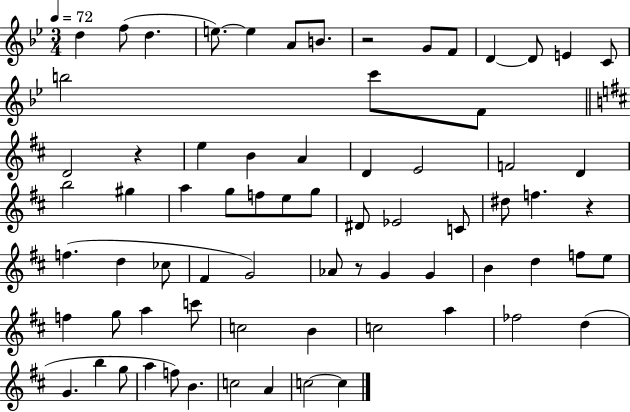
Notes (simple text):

D5/q F5/e D5/q. E5/e. E5/q A4/e B4/e. R/h G4/e F4/e D4/q D4/e E4/q C4/e B5/h C6/e F4/e D4/h R/q E5/q B4/q A4/q D4/q E4/h F4/h D4/q B5/h G#5/q A5/q G5/e F5/e E5/e G5/e D#4/e Eb4/h C4/e D#5/e F5/q. R/q F5/q. D5/q Cb5/e F#4/q G4/h Ab4/e R/e G4/q G4/q B4/q D5/q F5/e E5/e F5/q G5/e A5/q C6/e C5/h B4/q C5/h A5/q Fb5/h D5/q G4/q. B5/q G5/e A5/q F5/e B4/q. C5/h A4/q C5/h C5/q